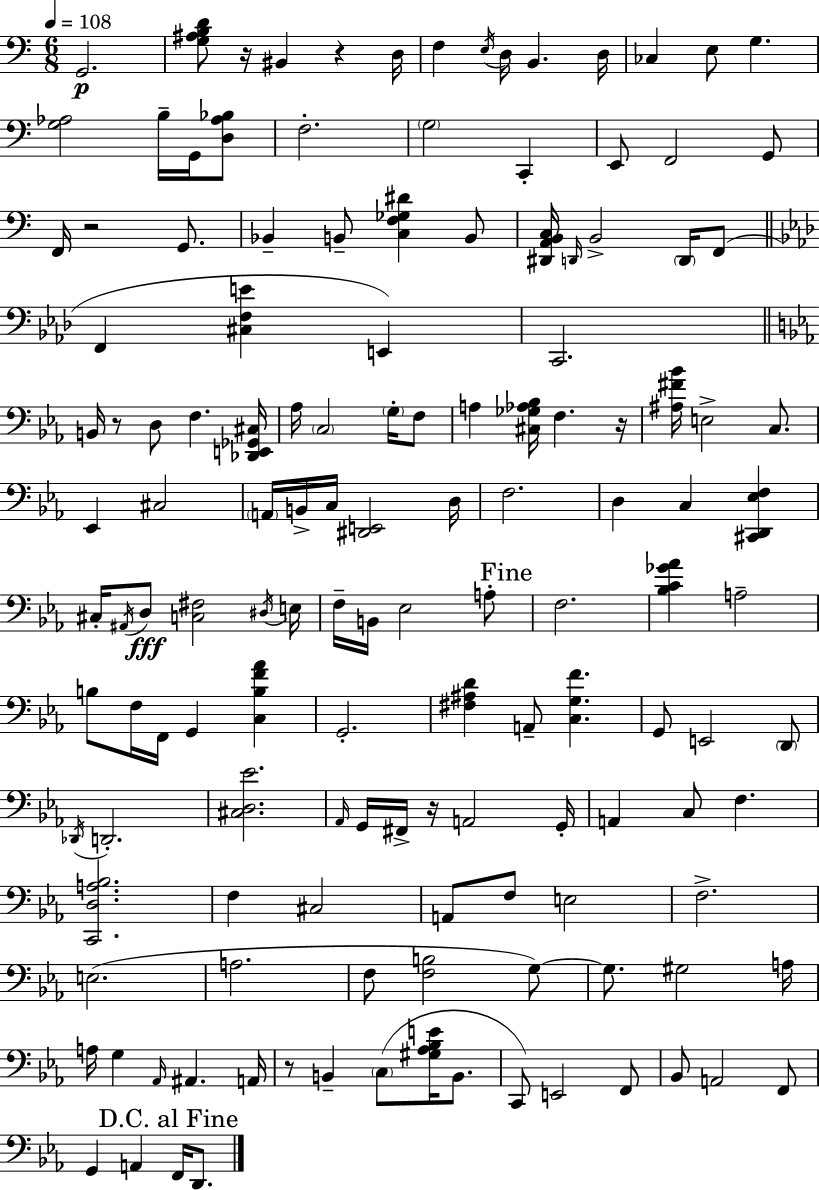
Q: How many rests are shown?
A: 7